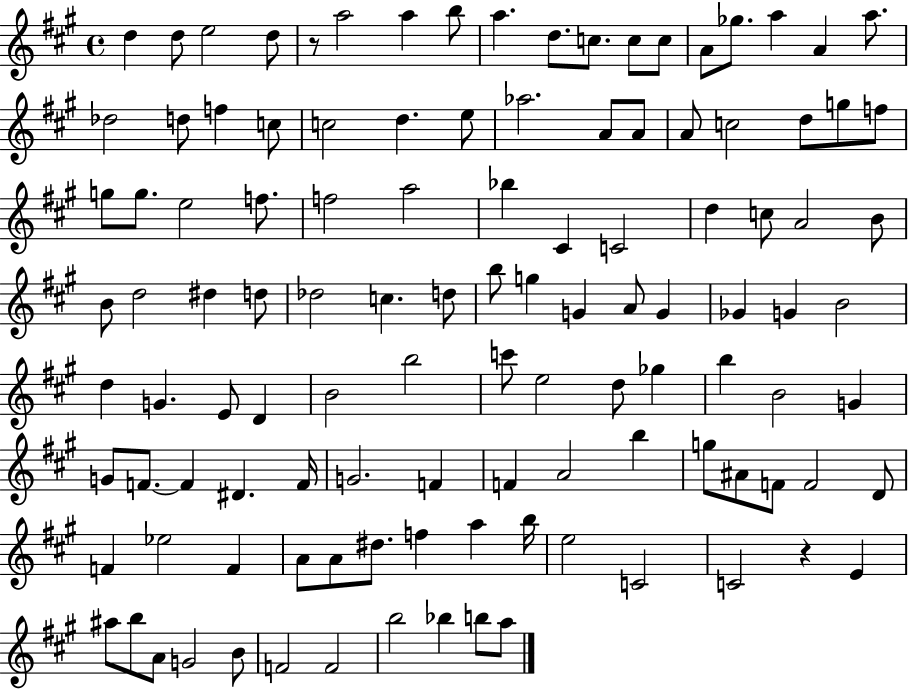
{
  \clef treble
  \time 4/4
  \defaultTimeSignature
  \key a \major
  d''4 d''8 e''2 d''8 | r8 a''2 a''4 b''8 | a''4. d''8. c''8. c''8 c''8 | a'8 ges''8. a''4 a'4 a''8. | \break des''2 d''8 f''4 c''8 | c''2 d''4. e''8 | aes''2. a'8 a'8 | a'8 c''2 d''8 g''8 f''8 | \break g''8 g''8. e''2 f''8. | f''2 a''2 | bes''4 cis'4 c'2 | d''4 c''8 a'2 b'8 | \break b'8 d''2 dis''4 d''8 | des''2 c''4. d''8 | b''8 g''4 g'4 a'8 g'4 | ges'4 g'4 b'2 | \break d''4 g'4. e'8 d'4 | b'2 b''2 | c'''8 e''2 d''8 ges''4 | b''4 b'2 g'4 | \break g'8 f'8.~ f'4 dis'4. f'16 | g'2. f'4 | f'4 a'2 b''4 | g''8 ais'8 f'8 f'2 d'8 | \break f'4 ees''2 f'4 | a'8 a'8 dis''8. f''4 a''4 b''16 | e''2 c'2 | c'2 r4 e'4 | \break ais''8 b''8 a'8 g'2 b'8 | f'2 f'2 | b''2 bes''4 b''8 a''8 | \bar "|."
}